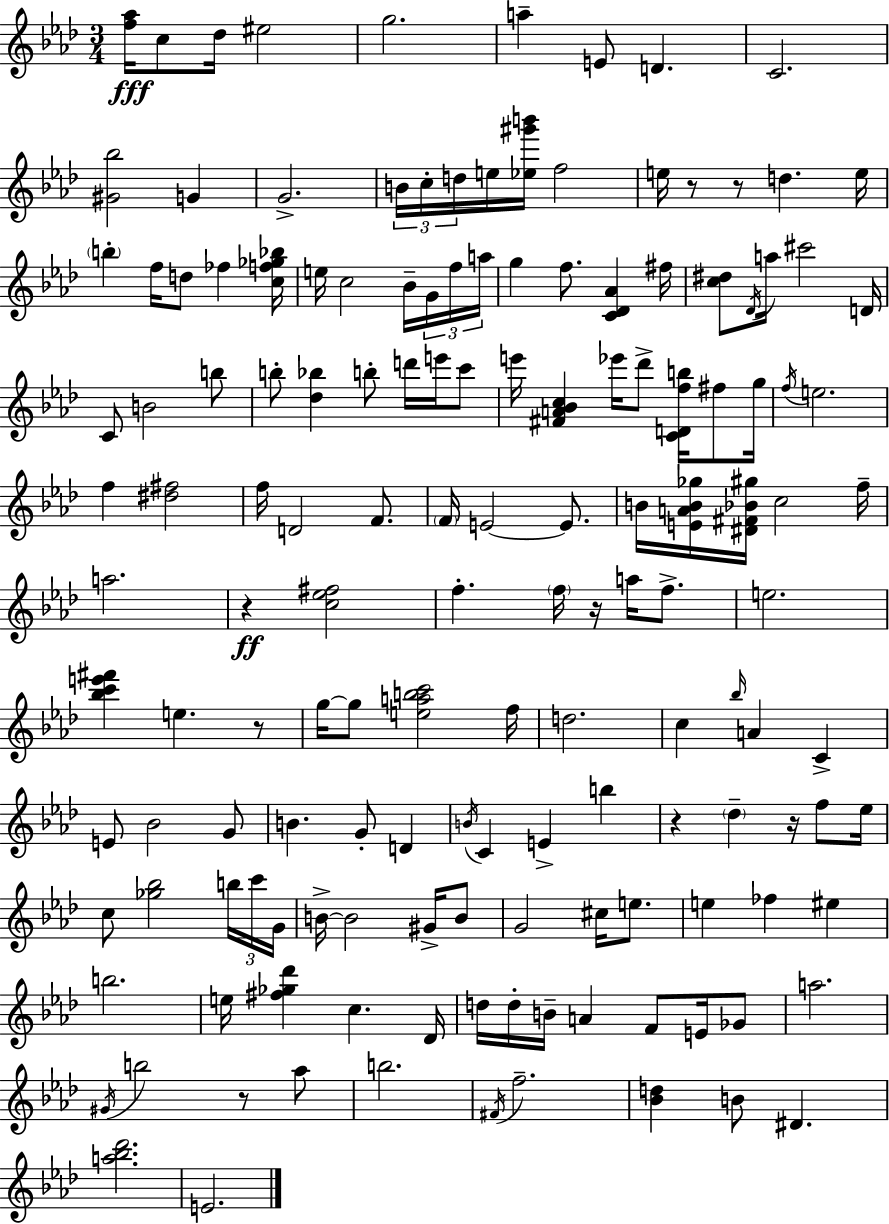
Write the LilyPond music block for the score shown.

{
  \clef treble
  \numericTimeSignature
  \time 3/4
  \key f \minor
  <f'' aes''>16\fff c''8 des''16 eis''2 | g''2. | a''4-- e'8 d'4. | c'2. | \break <gis' bes''>2 g'4 | g'2.-> | \tuplet 3/2 { b'16 c''16-. d''16 } e''16 <ees'' gis''' b'''>16 f''2 | e''16 r8 r8 d''4. e''16 | \break \parenthesize b''4-. f''16 d''8 fes''4 <c'' f'' ges'' bes''>16 | e''16 c''2 bes'16-- \tuplet 3/2 { g'16 f''16 a''16 } | g''4 f''8. <c' des' aes'>4 fis''16 | <c'' dis''>8 \acciaccatura { des'16 } a''16 cis'''2 d'16 | \break c'8 b'2 b''8 | b''8-. <des'' bes''>4 b''8-. d'''16 e'''16 c'''8 | e'''16 <fis' a' bes' c''>4 ees'''16 des'''8-> <c' d' f'' b''>16 fis''8 g''16 | \acciaccatura { f''16 } e''2. | \break f''4 <dis'' fis''>2 | f''16 d'2 f'8. | \parenthesize f'16 e'2~ e'8. | b'16 <e' a' b' ges''>16 <dis' fis' bes' gis''>16 c''2 f''16-- | \break a''2. | r4\ff <c'' ees'' fis''>2 | f''4.-. \parenthesize f''16 r16 a''16 f''8.-> | e''2. | \break <bes'' c''' e''' fis'''>4 e''4. r8 | g''16~ g''8 <e'' a'' b'' c'''>2 f''16 | d''2. | c''4 \grace { bes''16 } a'4 c'4-> | \break e'8 bes'2 g'8 | b'4. g'8-. d'4 | \acciaccatura { b'16 } c'4 e'4-> b''4 | r4 \parenthesize des''4-- r16 f''8 ees''16 | \break c''8 <ges'' bes''>2 \tuplet 3/2 { b''16 c'''16 g'16 } | b'16->~ b'2 gis'16-> b'8 | g'2 cis''16 e''8. | e''4 fes''4 eis''4 | \break b''2. | e''16 <fis'' ges'' des'''>4 c''4. des'16 | d''16 d''16-. b'16-- a'4 f'8 e'16 ges'8 | a''2. | \break \acciaccatura { gis'16 } b''2 r8 aes''8 | b''2. | \acciaccatura { fis'16 } f''2.-- | <bes' d''>4 b'8 dis'4. | \break <a'' bes'' des'''>2. | e'2. | \bar "|."
}